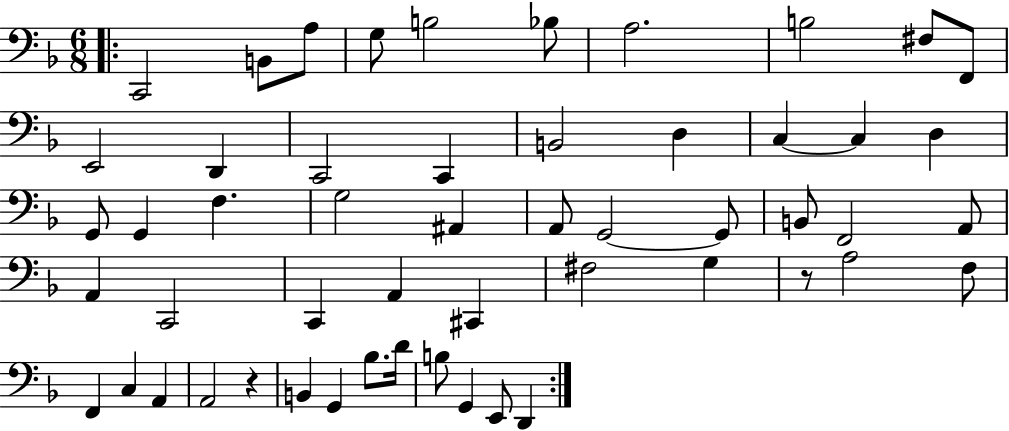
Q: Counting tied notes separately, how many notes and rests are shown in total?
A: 53